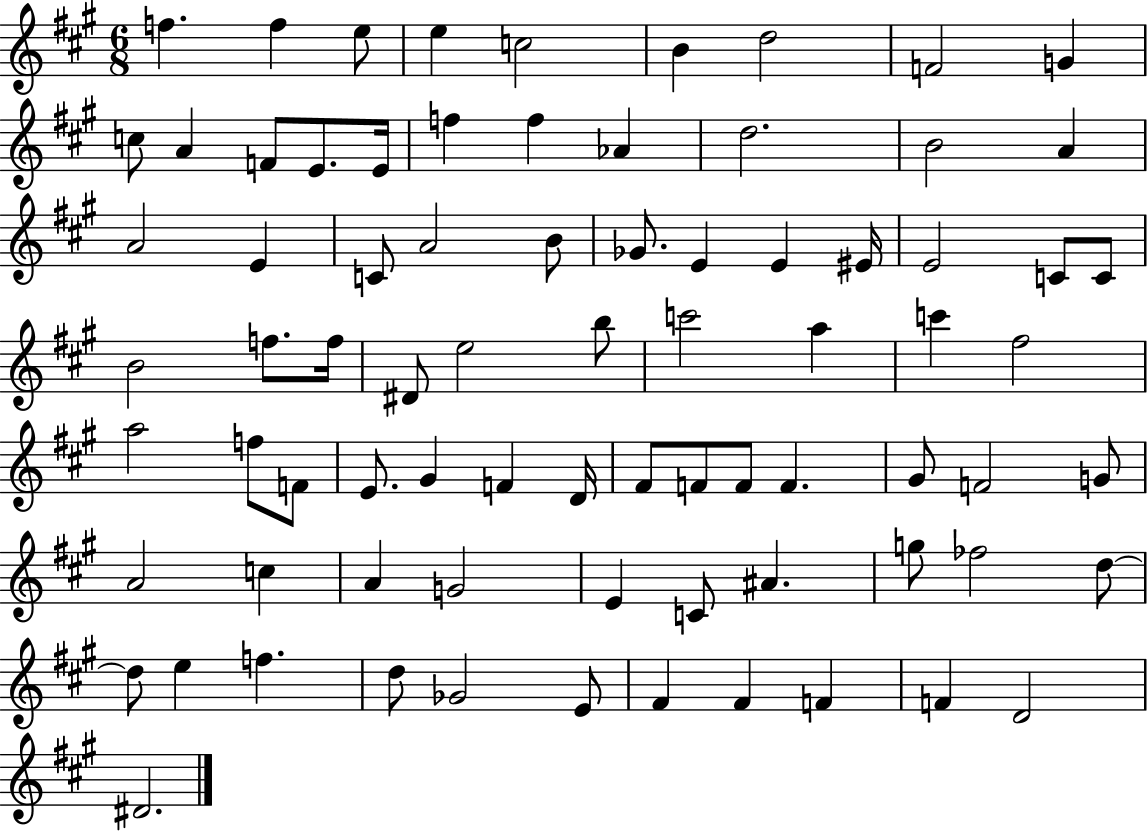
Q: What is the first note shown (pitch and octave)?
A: F5